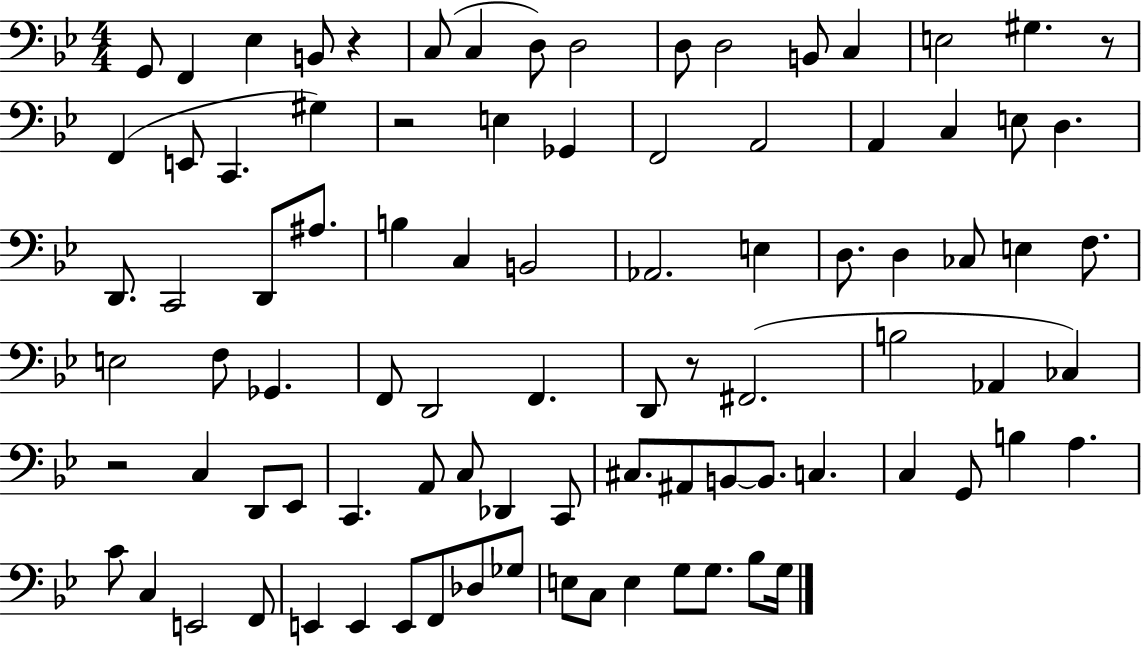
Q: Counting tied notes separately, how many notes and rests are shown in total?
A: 90